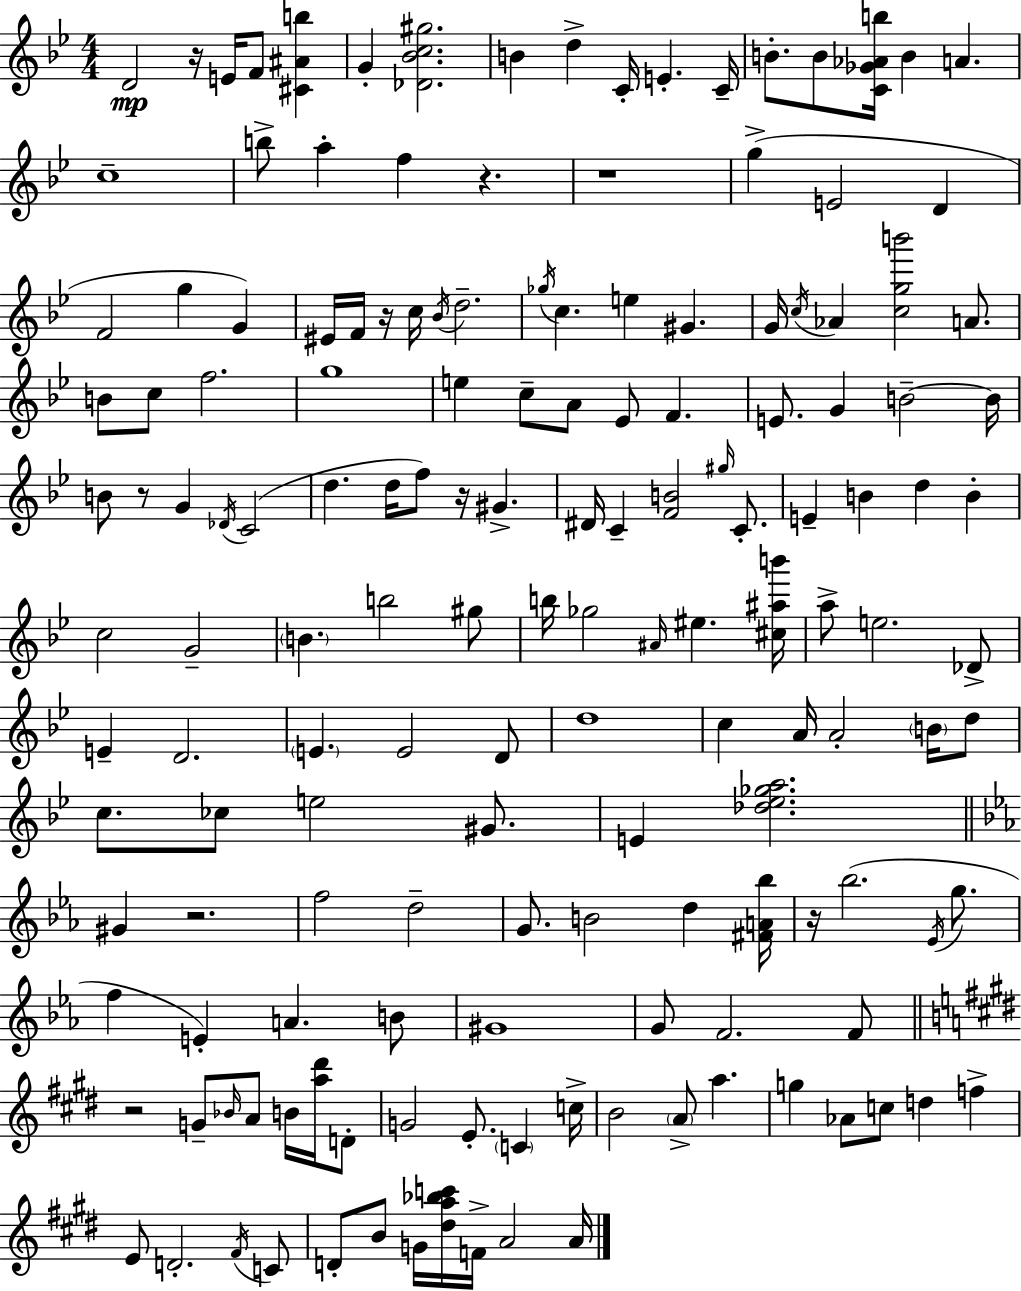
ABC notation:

X:1
T:
M:4/4
L:1/8
K:Gm
!mp!D4 z/2 =E/2 F [^C^A=b]2 | .G2 [_DBc^g]6 | =B2 !accent!d2 .C/2 .=E3 !tenuto!C/2 | .=B3/2 =B [C_G_A=b]/2 =B2 =A3 |
!tenuto!c8 | !accent!=b .a2 f2 z3 | z8 | (!accent!g2 =E4 D2 |
F4 g2 G2) | ^E/2 F/2 z/2 c/2 {/B/2} !tenuto!d6 | {/_g/2} c3 =e2 ^G3 | G/2 {/c/2} _A2 [cg=b']4 =A3/2 |
=B c f6 | g8 | =e2 !tenuto!c A _E F3 | =E3/2 G2 !tenuto!=B4- =B/2 |
=B z G2 {/_D/2} (C4 | d3 d/2 f) z/2 !accent!^G3 | ^D/2 !tenuto!C2 [F=B]4 {^g/2} .C3/2 | !tenuto!=E2 =B2 d2 .=B2 |
c4 !tenuto!G4 | =B3 =b4 ^g | =b/2 _g4 {^A/2} ^e3 [^c^a=b']/2 | !accent!a =e6 !accent!_D |
!tenuto!=E2 D6 | =E3 =E4 D | d8 | c2 A/2 .A4 =B/2 d |
c3/2 _c =e4 ^G3/2 | =E2 [_d_e_ga]6 ||
K:Eb
^G2 z6 | f4 !tenuto!d4 | G3/2 =B4 d2 [^F=A_b]/2 | z/2 (b6 {/E/2} g3/2 |
f2 .=E2) =A3 =B | ^G8 | G F6 F ||
K:E
z4 !tenuto!=G {_B/2} A =B/2 [ad']/2 .=D | =G4 .E3/2 =C2 !accent!=c/2 | B4 !accent!A a3 | =g2 _A =c =d2 !accent!=f2 |
E .=D6 {/F/2} =C | .=D B =G/2 [^da_b=c']/2 !accent!=F/2 A4 A/2 |]